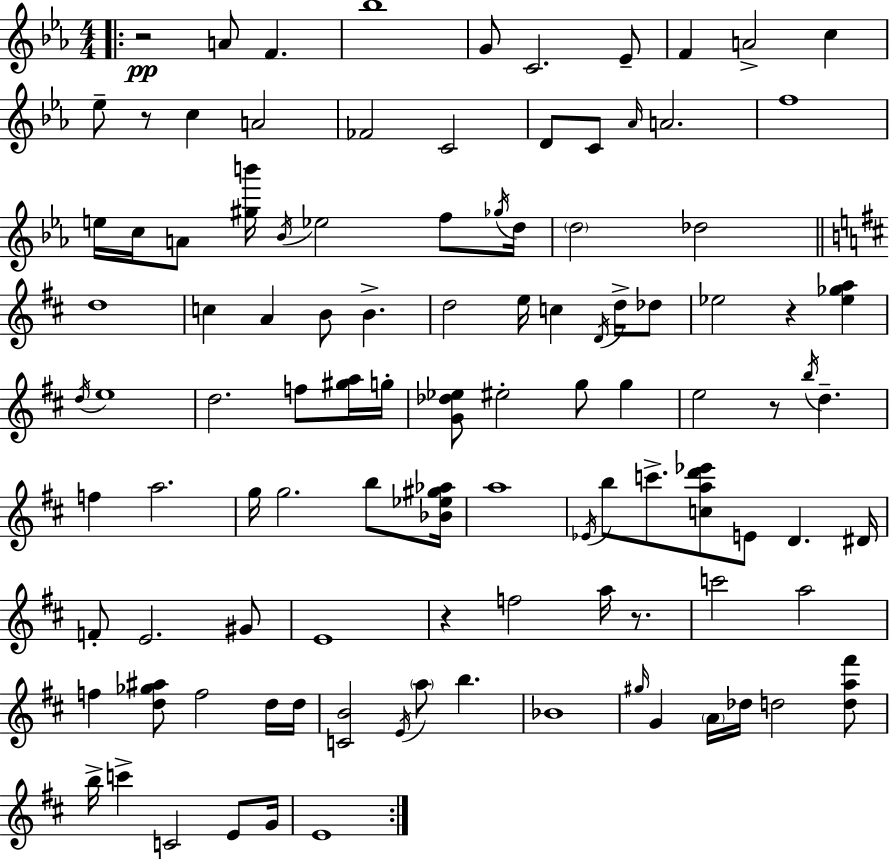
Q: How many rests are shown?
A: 6